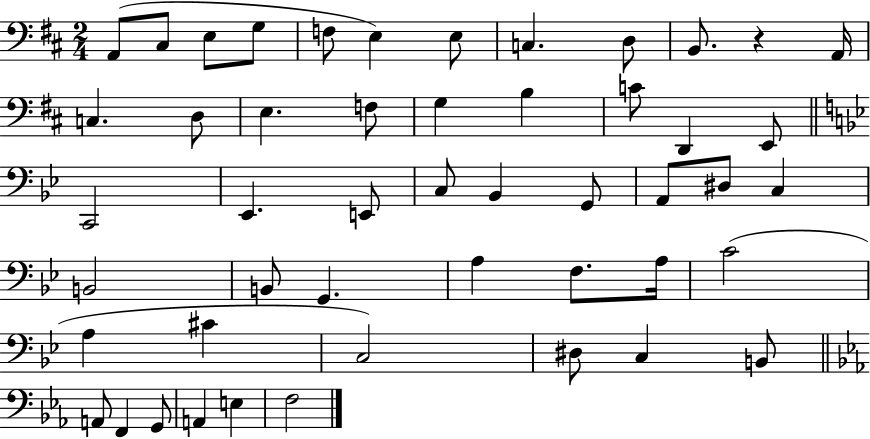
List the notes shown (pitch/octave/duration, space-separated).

A2/e C#3/e E3/e G3/e F3/e E3/q E3/e C3/q. D3/e B2/e. R/q A2/s C3/q. D3/e E3/q. F3/e G3/q B3/q C4/e D2/q E2/e C2/h Eb2/q. E2/e C3/e Bb2/q G2/e A2/e D#3/e C3/q B2/h B2/e G2/q. A3/q F3/e. A3/s C4/h A3/q C#4/q C3/h D#3/e C3/q B2/e A2/e F2/q G2/e A2/q E3/q F3/h